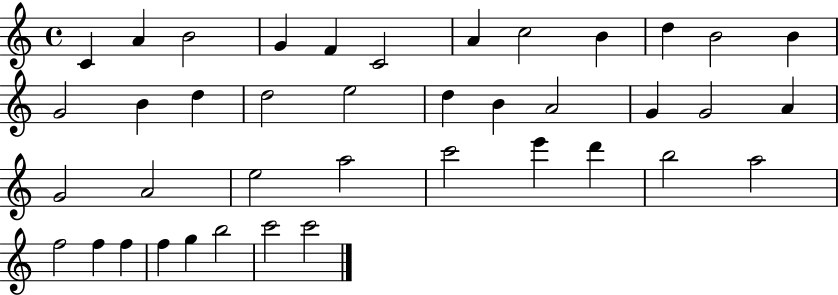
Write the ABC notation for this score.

X:1
T:
M:C
L:1/8
K:C
C2 A2 B4 | G2 F2 C4 | A2 c4 B2 | d2 B4 B2 |
G4 B2 d2 | d4 e4 | d2 B2 A4 | G2 G4 A2 |
G4 A4 | e4 a4 | c'4 e'2 d'2 | b4 a4 |
f4 f2 f2 | f2 g2 b4 | c'4 c'4 |]